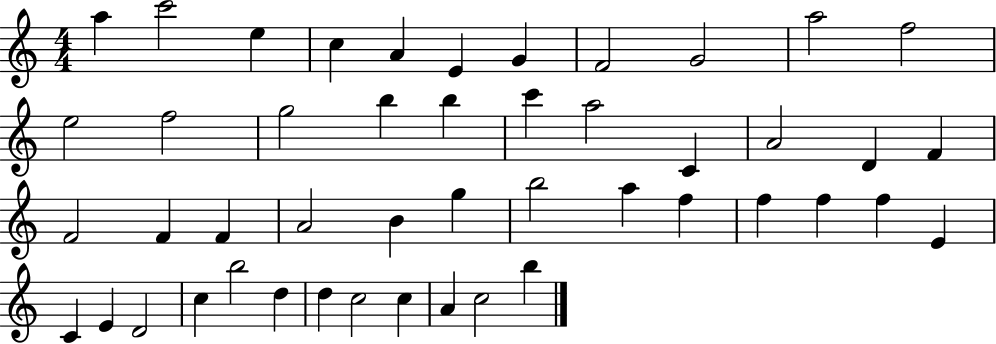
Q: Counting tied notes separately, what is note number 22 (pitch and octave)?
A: F4